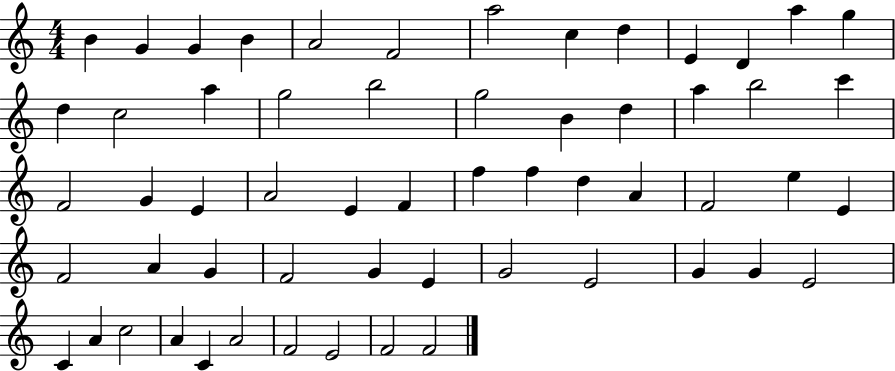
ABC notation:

X:1
T:
M:4/4
L:1/8
K:C
B2 G2 G2 B2 | A4 F4 | a4 c2 d2 | E2 D2 a2 g2 |
d2 c4 a2 | g4 b4 | g4 B2 d2 | a2 b4 c'2 |
F4 G2 E2 | A4 E2 F2 | f2 f2 d2 A2 | F4 e2 E2 |
F4 A2 G2 | F4 G2 E2 | G4 E4 | G2 G2 E4 |
C2 A2 c4 | A2 C2 A4 | F4 E4 | F4 F4 |]